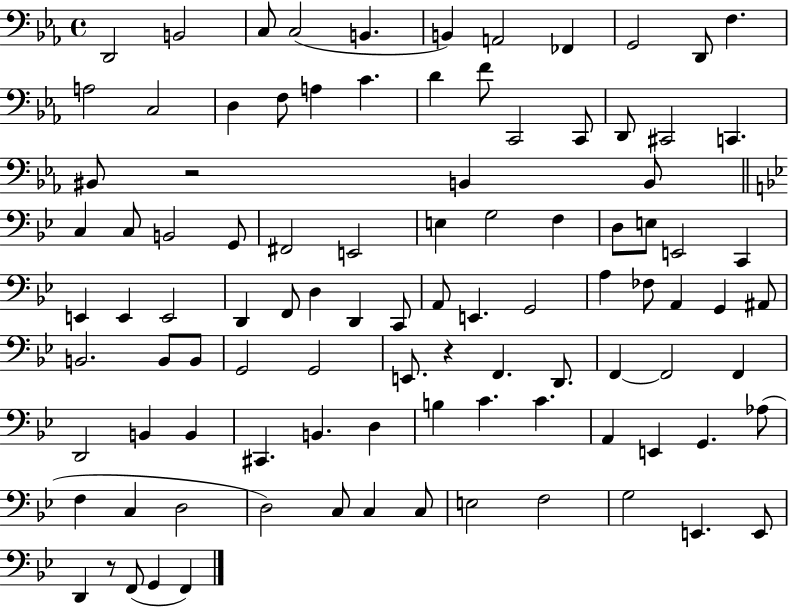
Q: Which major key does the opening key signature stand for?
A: Eb major